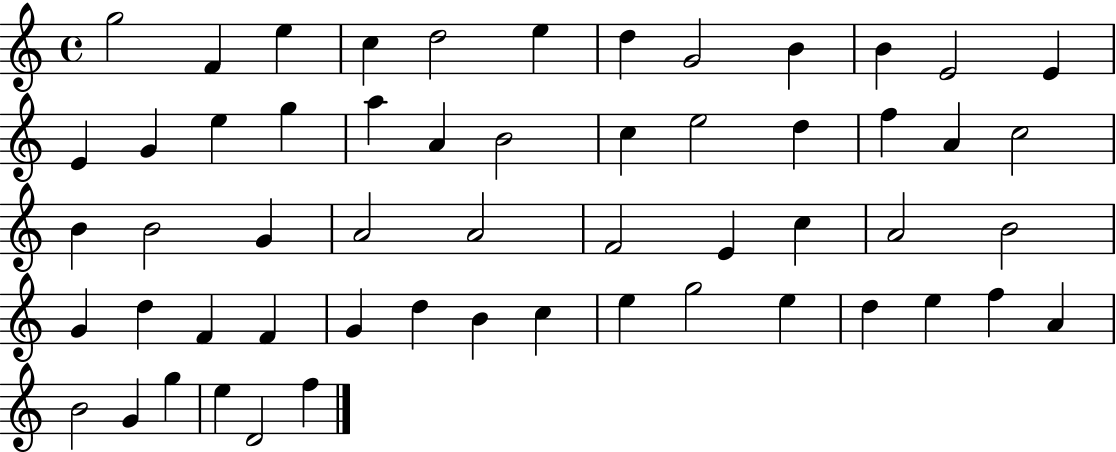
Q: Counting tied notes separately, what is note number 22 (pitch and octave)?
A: D5